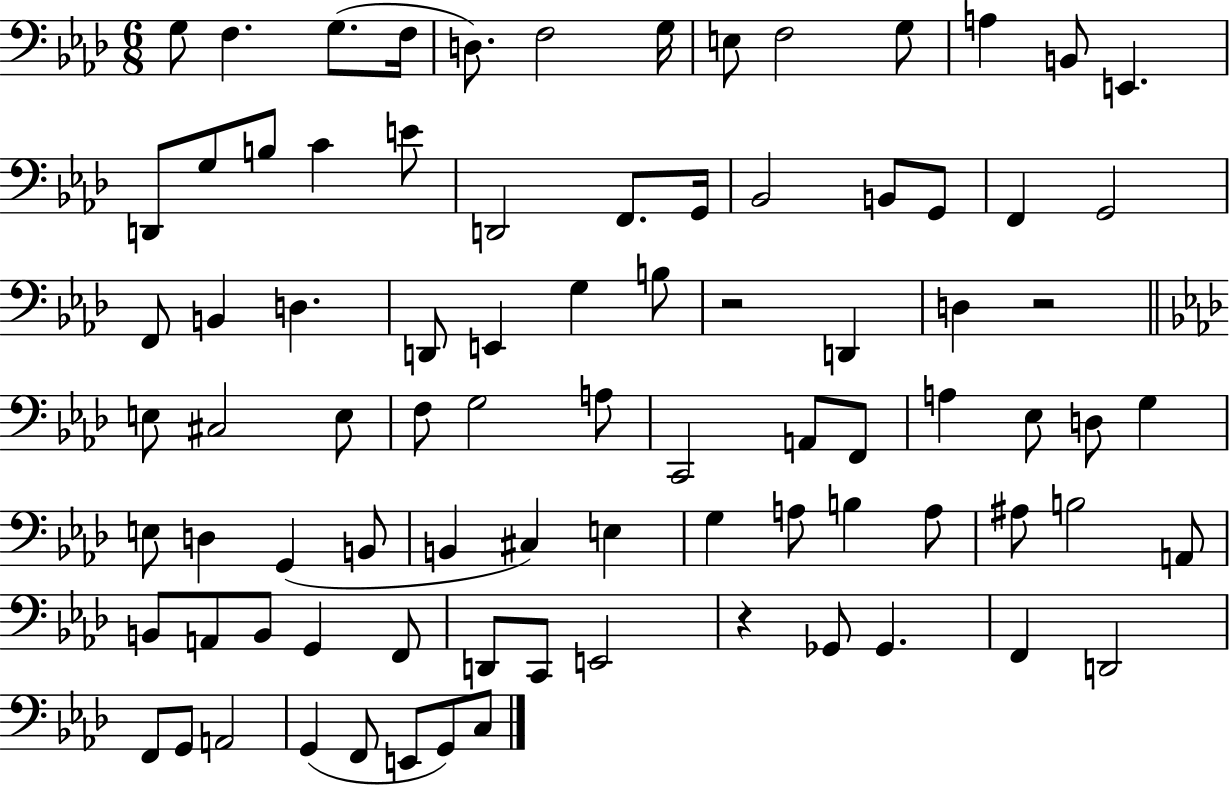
{
  \clef bass
  \numericTimeSignature
  \time 6/8
  \key aes \major
  g8 f4. g8.( f16 | d8.) f2 g16 | e8 f2 g8 | a4 b,8 e,4. | \break d,8 g8 b8 c'4 e'8 | d,2 f,8. g,16 | bes,2 b,8 g,8 | f,4 g,2 | \break f,8 b,4 d4. | d,8 e,4 g4 b8 | r2 d,4 | d4 r2 | \break \bar "||" \break \key aes \major e8 cis2 e8 | f8 g2 a8 | c,2 a,8 f,8 | a4 ees8 d8 g4 | \break e8 d4 g,4( b,8 | b,4 cis4) e4 | g4 a8 b4 a8 | ais8 b2 a,8 | \break b,8 a,8 b,8 g,4 f,8 | d,8 c,8 e,2 | r4 ges,8 ges,4. | f,4 d,2 | \break f,8 g,8 a,2 | g,4( f,8 e,8 g,8) c8 | \bar "|."
}